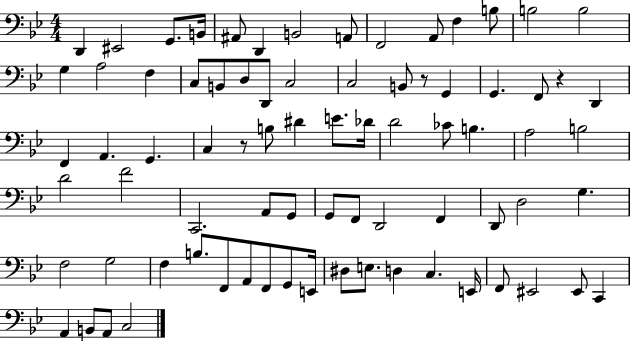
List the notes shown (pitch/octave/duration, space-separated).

D2/q E#2/h G2/e. B2/s A#2/e D2/q B2/h A2/e F2/h A2/e F3/q B3/e B3/h B3/h G3/q A3/h F3/q C3/e B2/e D3/e D2/e C3/h C3/h B2/e R/e G2/q G2/q. F2/e R/q D2/q F2/q A2/q. G2/q. C3/q R/e B3/e D#4/q E4/e. Db4/s D4/h Cb4/e B3/q. A3/h B3/h D4/h F4/h C2/h. A2/e G2/e G2/e F2/e D2/h F2/q D2/e D3/h G3/q. F3/h G3/h F3/q B3/e. F2/e A2/e F2/e G2/e E2/s D#3/e E3/e. D3/q C3/q. E2/s F2/e E#2/h E#2/e C2/q A2/q B2/e A2/e C3/h